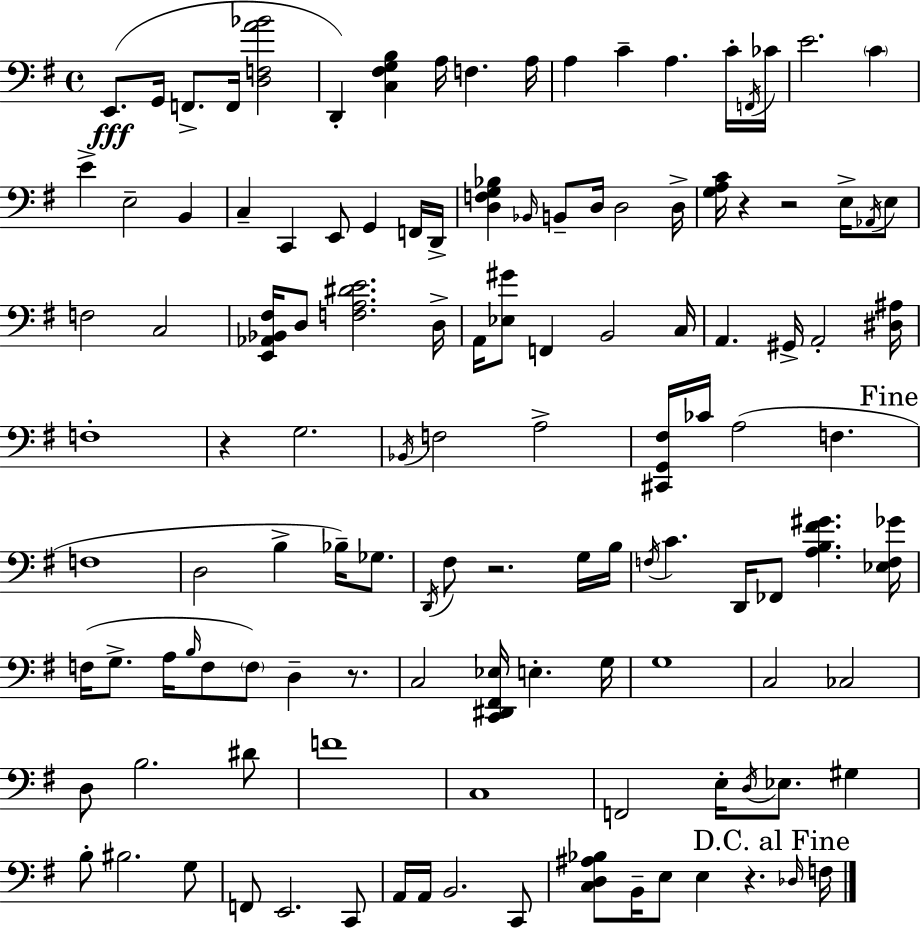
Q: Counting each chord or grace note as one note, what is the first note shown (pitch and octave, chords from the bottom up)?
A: E2